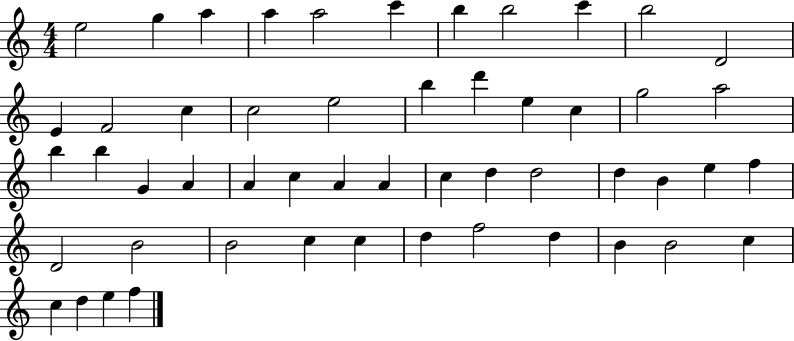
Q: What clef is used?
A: treble